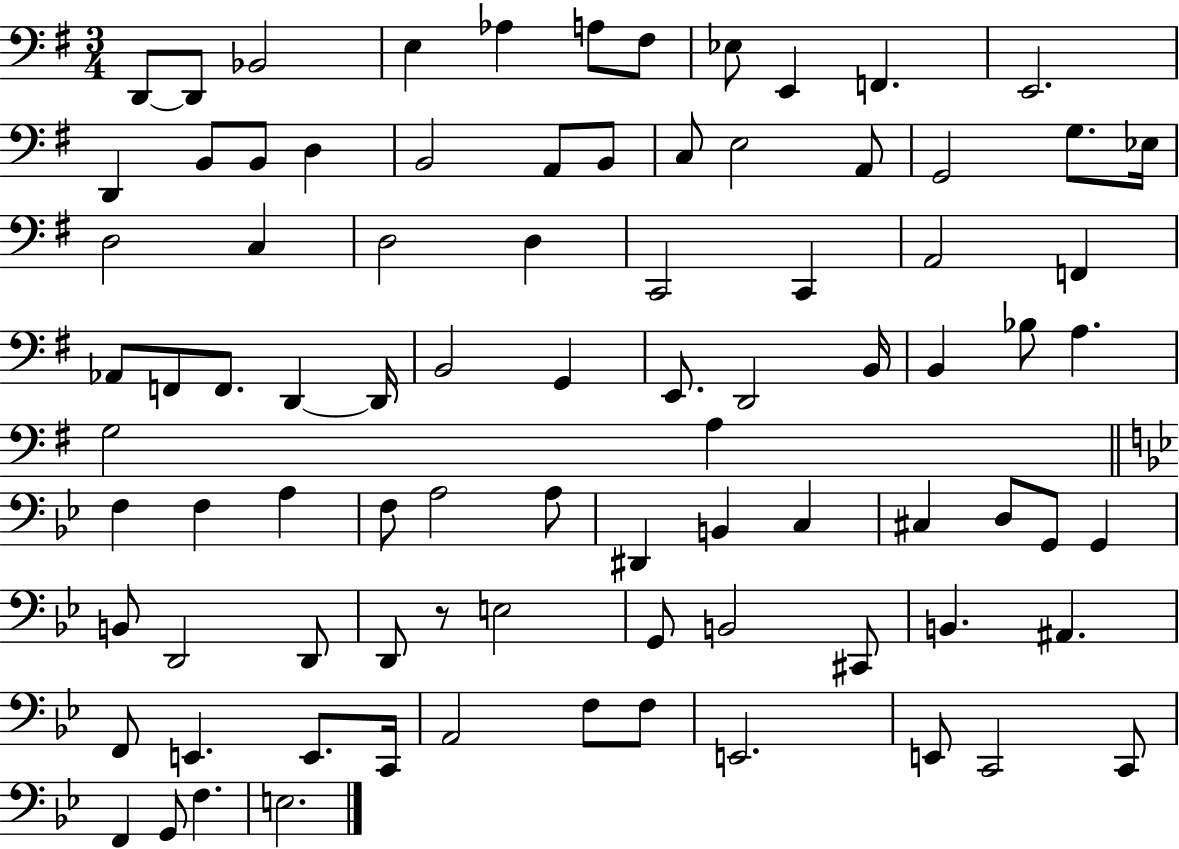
D2/e D2/e Bb2/h E3/q Ab3/q A3/e F#3/e Eb3/e E2/q F2/q. E2/h. D2/q B2/e B2/e D3/q B2/h A2/e B2/e C3/e E3/h A2/e G2/h G3/e. Eb3/s D3/h C3/q D3/h D3/q C2/h C2/q A2/h F2/q Ab2/e F2/e F2/e. D2/q D2/s B2/h G2/q E2/e. D2/h B2/s B2/q Bb3/e A3/q. G3/h A3/q F3/q F3/q A3/q F3/e A3/h A3/e D#2/q B2/q C3/q C#3/q D3/e G2/e G2/q B2/e D2/h D2/e D2/e R/e E3/h G2/e B2/h C#2/e B2/q. A#2/q. F2/e E2/q. E2/e. C2/s A2/h F3/e F3/e E2/h. E2/e C2/h C2/e F2/q G2/e F3/q. E3/h.